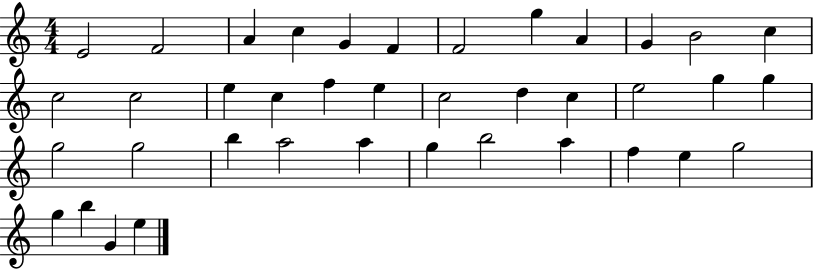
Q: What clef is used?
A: treble